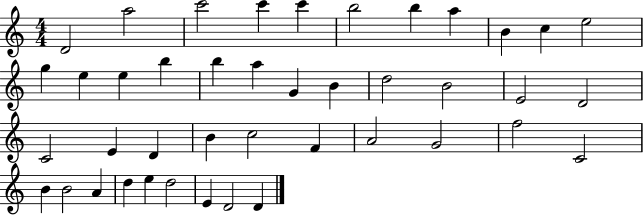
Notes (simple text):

D4/h A5/h C6/h C6/q C6/q B5/h B5/q A5/q B4/q C5/q E5/h G5/q E5/q E5/q B5/q B5/q A5/q G4/q B4/q D5/h B4/h E4/h D4/h C4/h E4/q D4/q B4/q C5/h F4/q A4/h G4/h F5/h C4/h B4/q B4/h A4/q D5/q E5/q D5/h E4/q D4/h D4/q